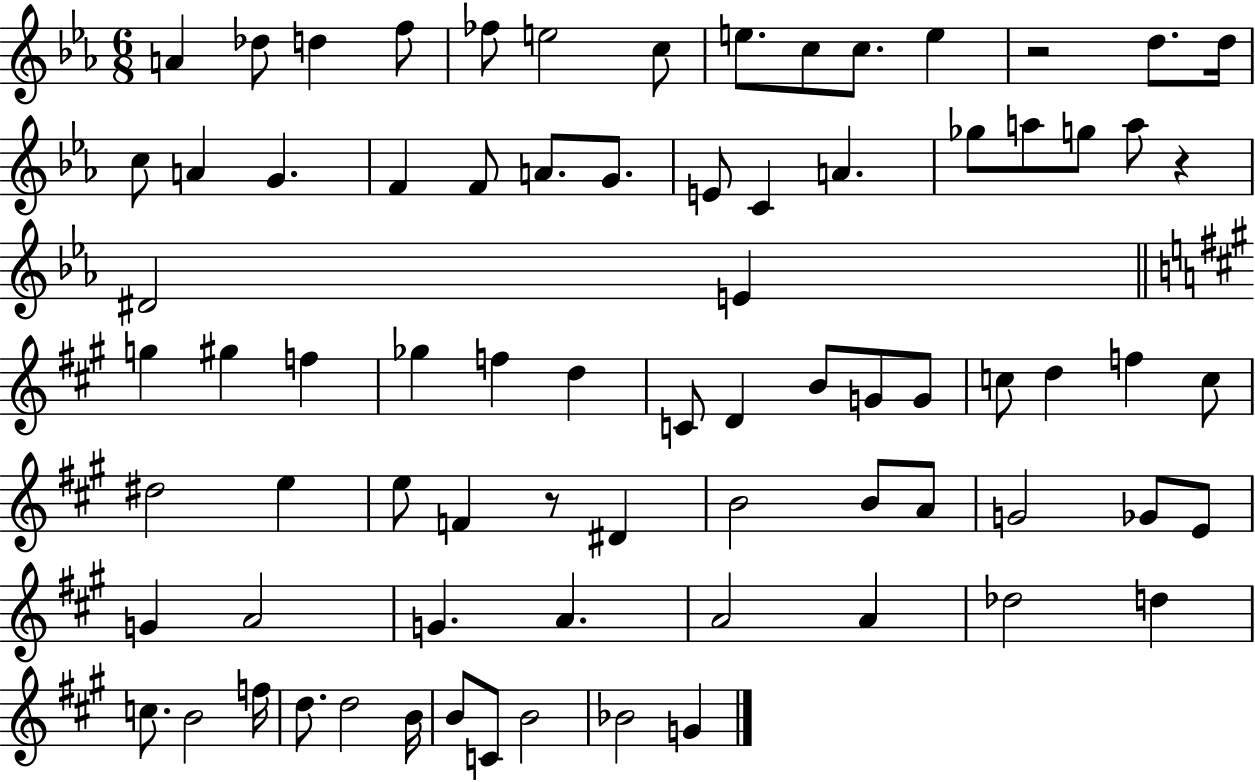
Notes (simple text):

A4/q Db5/e D5/q F5/e Fb5/e E5/h C5/e E5/e. C5/e C5/e. E5/q R/h D5/e. D5/s C5/e A4/q G4/q. F4/q F4/e A4/e. G4/e. E4/e C4/q A4/q. Gb5/e A5/e G5/e A5/e R/q D#4/h E4/q G5/q G#5/q F5/q Gb5/q F5/q D5/q C4/e D4/q B4/e G4/e G4/e C5/e D5/q F5/q C5/e D#5/h E5/q E5/e F4/q R/e D#4/q B4/h B4/e A4/e G4/h Gb4/e E4/e G4/q A4/h G4/q. A4/q. A4/h A4/q Db5/h D5/q C5/e. B4/h F5/s D5/e. D5/h B4/s B4/e C4/e B4/h Bb4/h G4/q